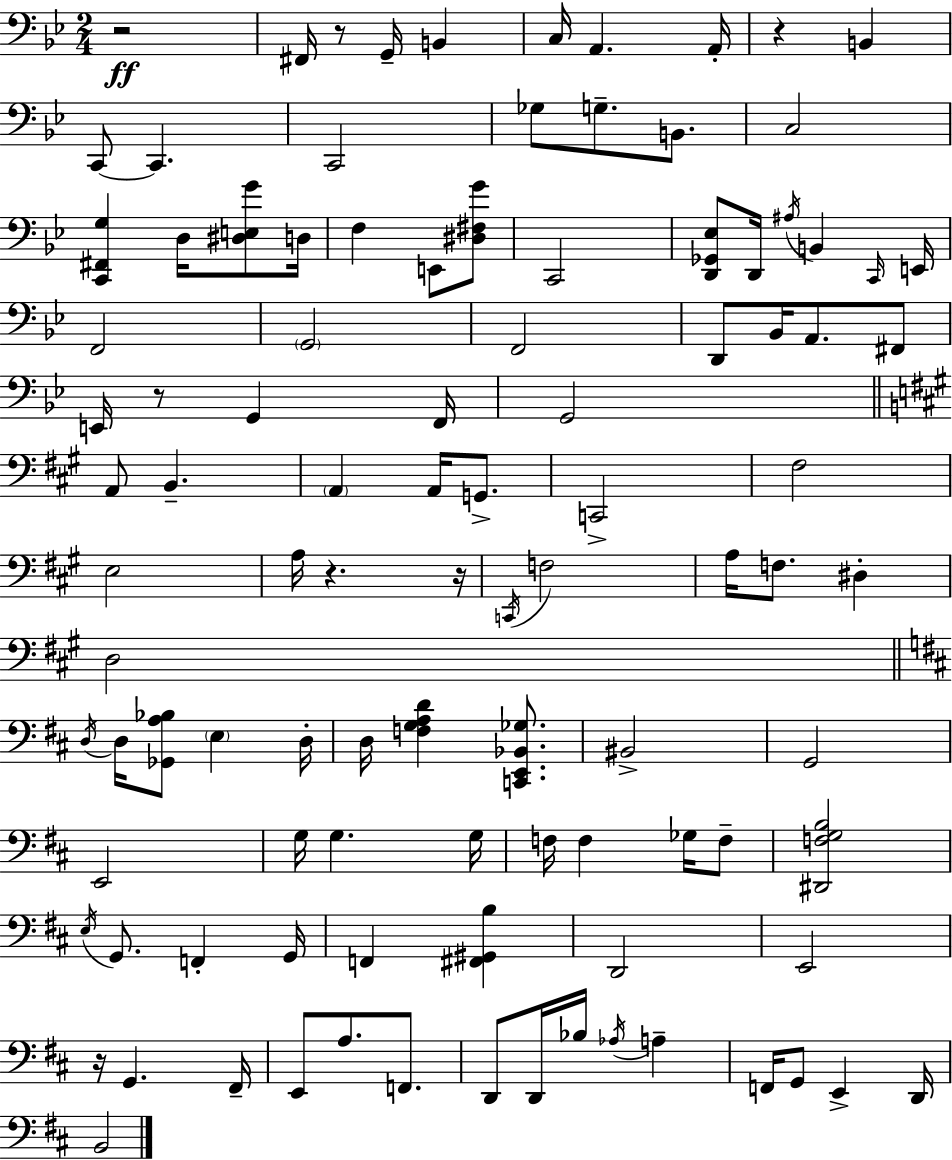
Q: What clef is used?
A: bass